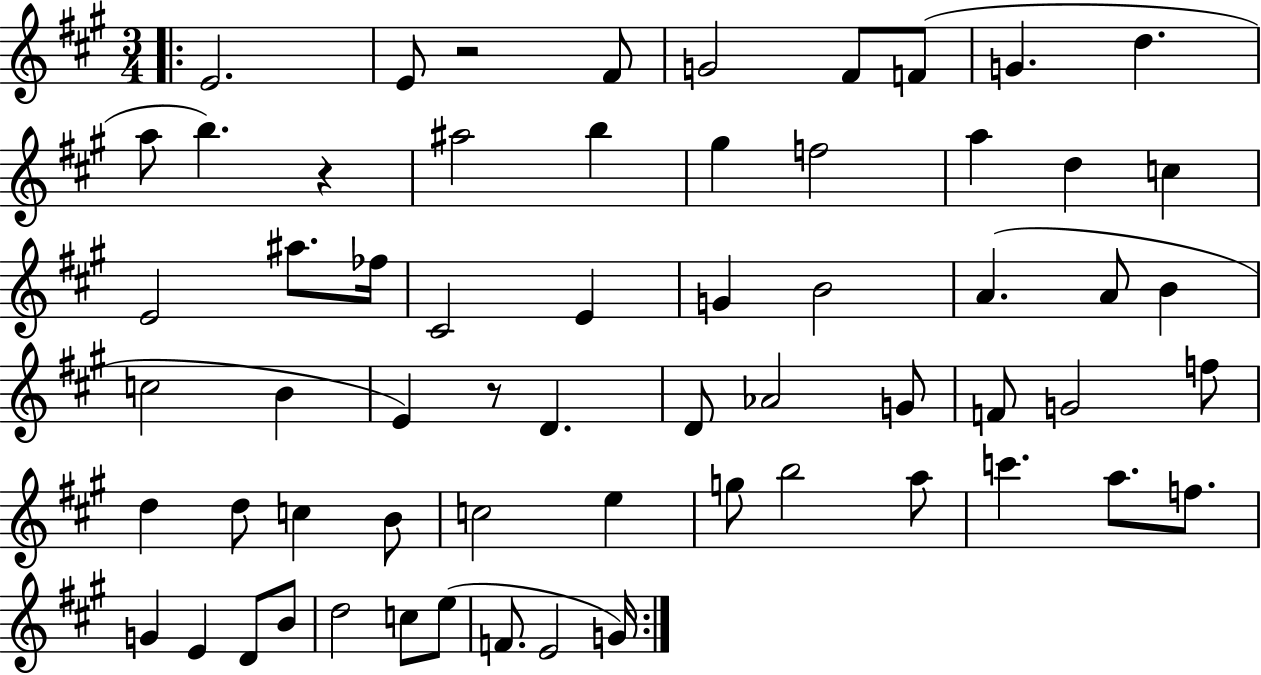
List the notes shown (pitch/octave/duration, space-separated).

E4/h. E4/e R/h F#4/e G4/h F#4/e F4/e G4/q. D5/q. A5/e B5/q. R/q A#5/h B5/q G#5/q F5/h A5/q D5/q C5/q E4/h A#5/e. Fb5/s C#4/h E4/q G4/q B4/h A4/q. A4/e B4/q C5/h B4/q E4/q R/e D4/q. D4/e Ab4/h G4/e F4/e G4/h F5/e D5/q D5/e C5/q B4/e C5/h E5/q G5/e B5/h A5/e C6/q. A5/e. F5/e. G4/q E4/q D4/e B4/e D5/h C5/e E5/e F4/e. E4/h G4/s